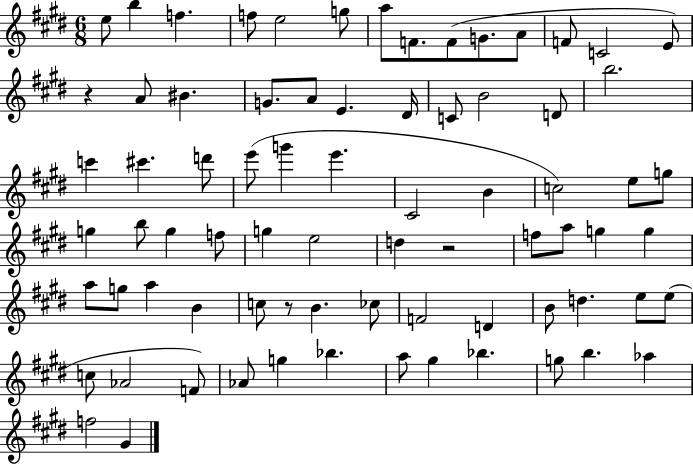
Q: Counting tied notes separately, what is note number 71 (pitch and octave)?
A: Ab5